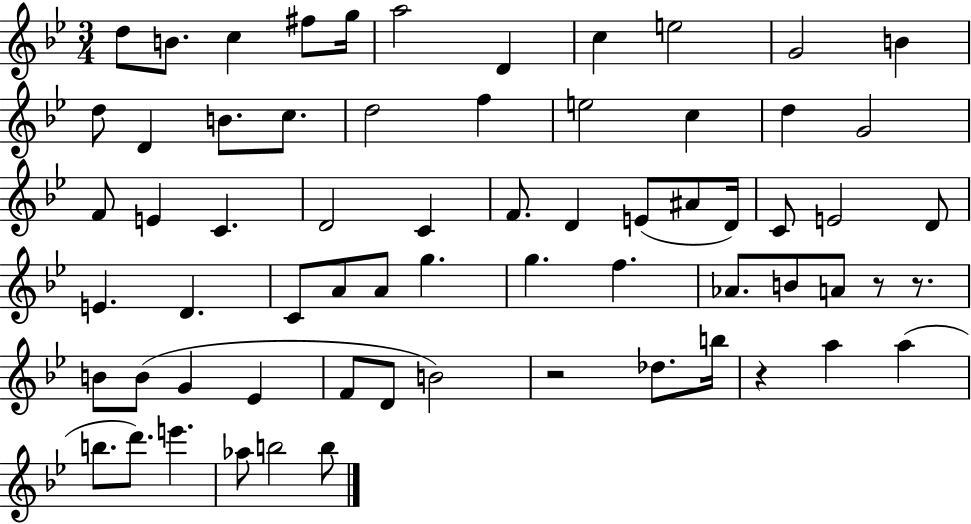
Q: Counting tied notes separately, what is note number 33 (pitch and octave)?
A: E4